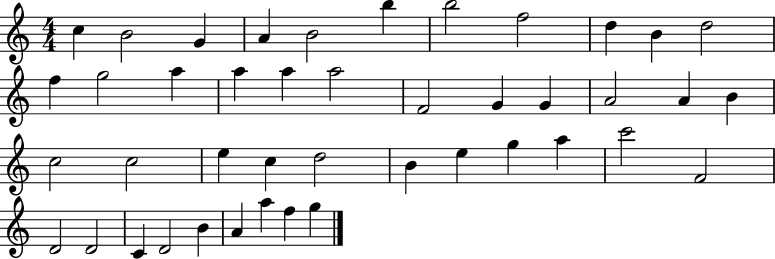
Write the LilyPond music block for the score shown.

{
  \clef treble
  \numericTimeSignature
  \time 4/4
  \key c \major
  c''4 b'2 g'4 | a'4 b'2 b''4 | b''2 f''2 | d''4 b'4 d''2 | \break f''4 g''2 a''4 | a''4 a''4 a''2 | f'2 g'4 g'4 | a'2 a'4 b'4 | \break c''2 c''2 | e''4 c''4 d''2 | b'4 e''4 g''4 a''4 | c'''2 f'2 | \break d'2 d'2 | c'4 d'2 b'4 | a'4 a''4 f''4 g''4 | \bar "|."
}